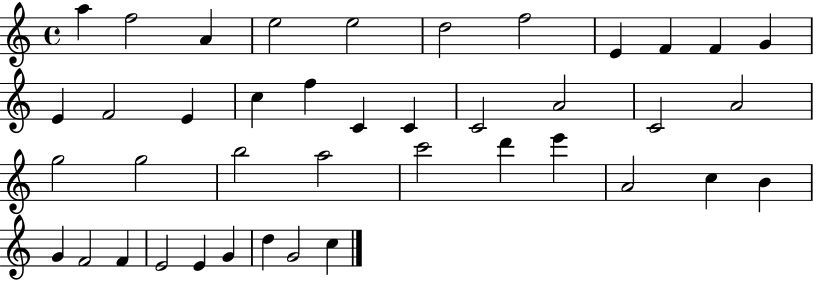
X:1
T:
M:C
L:1/8
K:C
a2 f4 A2 | e4 e4 | d4 f4 | E2 F2 F2 G2 |
E2 F4 E2 | c2 f2 C2 C2 | C4 A4 | C4 A4 |
g4 g4 | b4 a4 | c'4 d'2 e'2 | A4 c2 B2 |
G2 F4 F2 | E4 E2 G2 | d2 G4 c2 |]